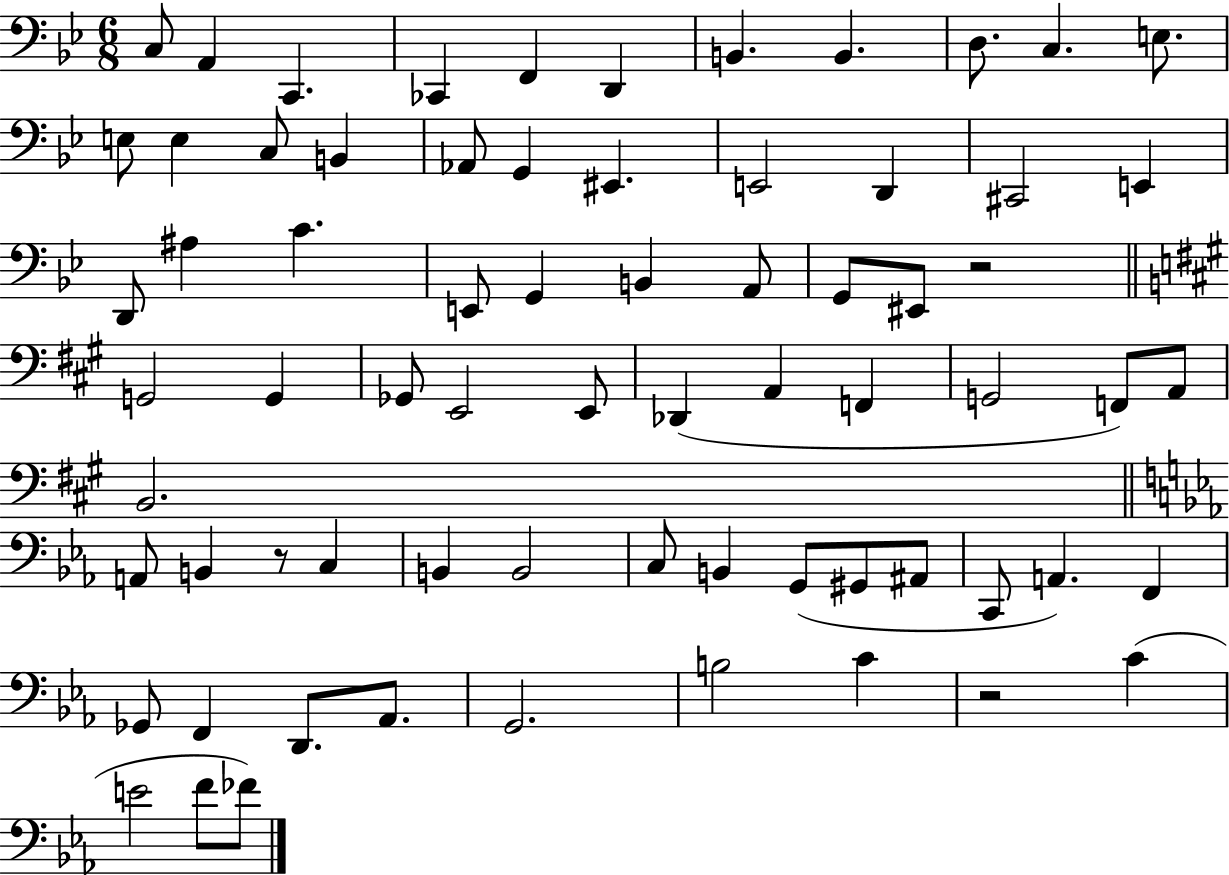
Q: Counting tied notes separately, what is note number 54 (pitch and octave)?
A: C2